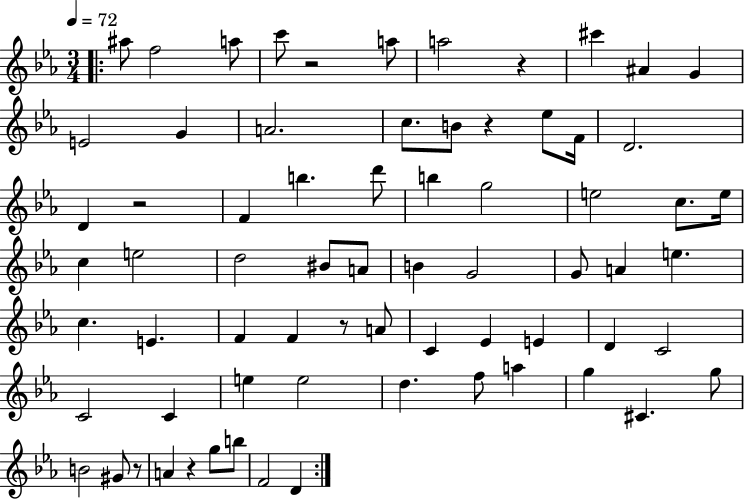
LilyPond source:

{
  \clef treble
  \numericTimeSignature
  \time 3/4
  \key ees \major
  \tempo 4 = 72
  \repeat volta 2 { \bar ".|:" ais''8 f''2 a''8 | c'''8 r2 a''8 | a''2 r4 | cis'''4 ais'4 g'4 | \break e'2 g'4 | a'2. | c''8. b'8 r4 ees''8 f'16 | d'2. | \break d'4 r2 | f'4 b''4. d'''8 | b''4 g''2 | e''2 c''8. e''16 | \break c''4 e''2 | d''2 bis'8 a'8 | b'4 g'2 | g'8 a'4 e''4. | \break c''4. e'4. | f'4 f'4 r8 a'8 | c'4 ees'4 e'4 | d'4 c'2 | \break c'2 c'4 | e''4 e''2 | d''4. f''8 a''4 | g''4 cis'4. g''8 | \break b'2 gis'8 r8 | a'4 r4 g''8 b''8 | f'2 d'4 | }
}